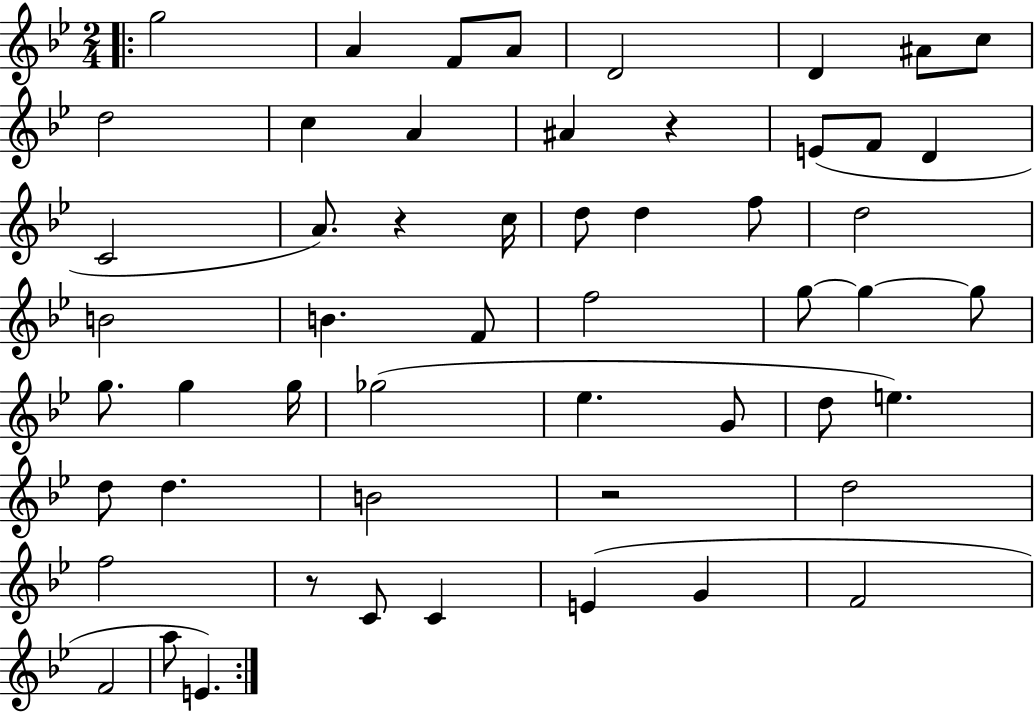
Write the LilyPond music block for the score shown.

{
  \clef treble
  \numericTimeSignature
  \time 2/4
  \key bes \major
  \repeat volta 2 { \bar ".|:" g''2 | a'4 f'8 a'8 | d'2 | d'4 ais'8 c''8 | \break d''2 | c''4 a'4 | ais'4 r4 | e'8( f'8 d'4 | \break c'2 | a'8.) r4 c''16 | d''8 d''4 f''8 | d''2 | \break b'2 | b'4. f'8 | f''2 | g''8~ g''4~ g''8 | \break g''8. g''4 g''16 | ges''2( | ees''4. g'8 | d''8 e''4.) | \break d''8 d''4. | b'2 | r2 | d''2 | \break f''2 | r8 c'8 c'4 | e'4( g'4 | f'2 | \break f'2 | a''8 e'4.) | }
}